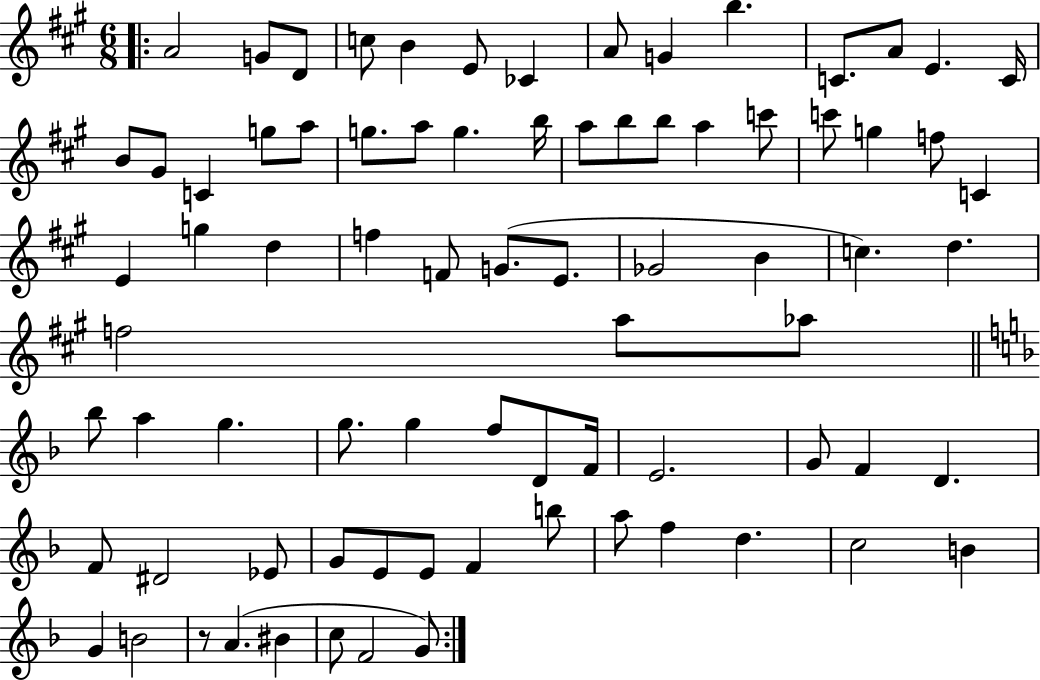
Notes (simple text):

A4/h G4/e D4/e C5/e B4/q E4/e Cb4/q A4/e G4/q B5/q. C4/e. A4/e E4/q. C4/s B4/e G#4/e C4/q G5/e A5/e G5/e. A5/e G5/q. B5/s A5/e B5/e B5/e A5/q C6/e C6/e G5/q F5/e C4/q E4/q G5/q D5/q F5/q F4/e G4/e. E4/e. Gb4/h B4/q C5/q. D5/q. F5/h A5/e Ab5/e Bb5/e A5/q G5/q. G5/e. G5/q F5/e D4/e F4/s E4/h. G4/e F4/q D4/q. F4/e D#4/h Eb4/e G4/e E4/e E4/e F4/q B5/e A5/e F5/q D5/q. C5/h B4/q G4/q B4/h R/e A4/q. B#4/q C5/e F4/h G4/e